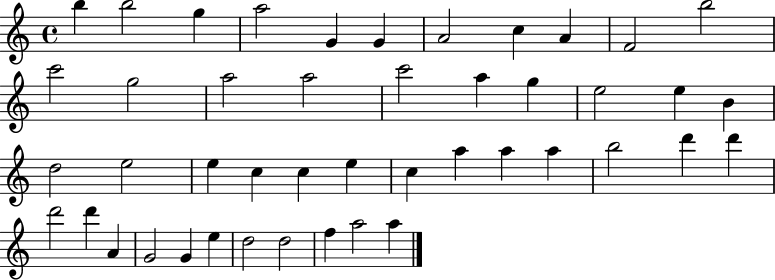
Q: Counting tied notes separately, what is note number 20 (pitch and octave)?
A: E5